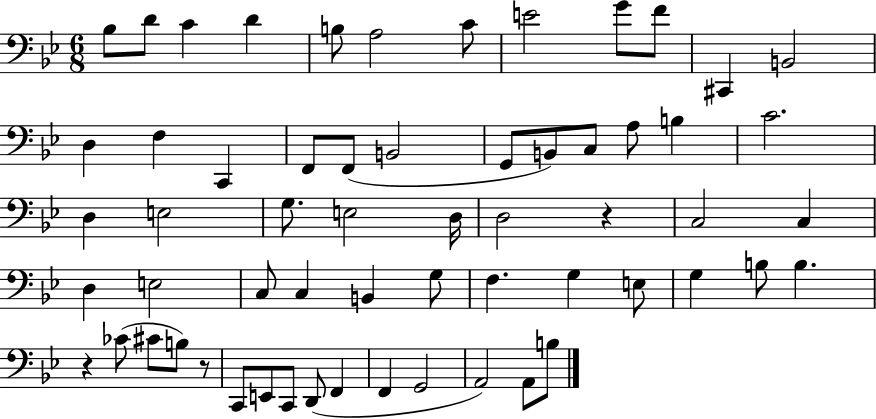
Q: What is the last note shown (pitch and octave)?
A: B3